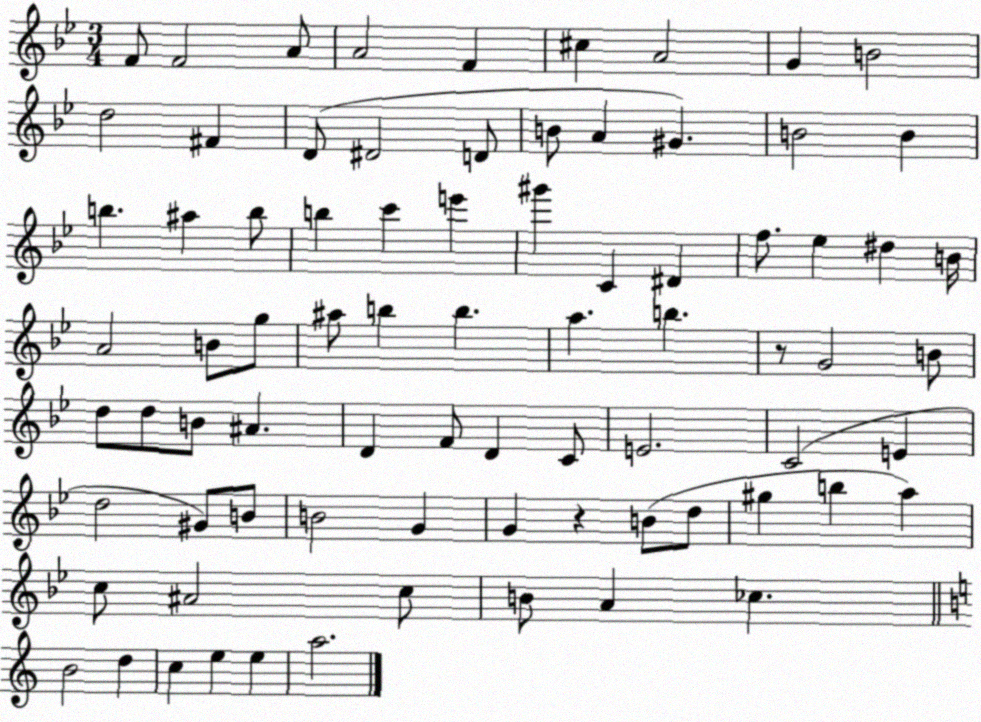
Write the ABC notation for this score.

X:1
T:
M:3/4
L:1/8
K:Bb
F F4 A | A4 F2 | ^c2 A4 | G2 =B4 |
d4 ^F2 | (D ^D4 =D | =B A2 ^G3) | =B4 =B2 |
=b3 ^a2 =b | =b2 c'2 =e'2 | ^g'2 C2 ^D2 | f3/2 e2 ^d2 =B/2 |
A4 =B g | ^a =b2 =b3 | a3 =b3 | z G4 =B |
d d =B ^A3 | D2 F D2 C | =E6 | (C4 =E2 |
d4 ^G) =B | =B4 G2 | G2 z2 (=B d | ^g2 =b2 a2) |
c ^A4 c | =B A2 _c3 ||
K:C
B4 d2 | c2 e2 e2 | a6 |]